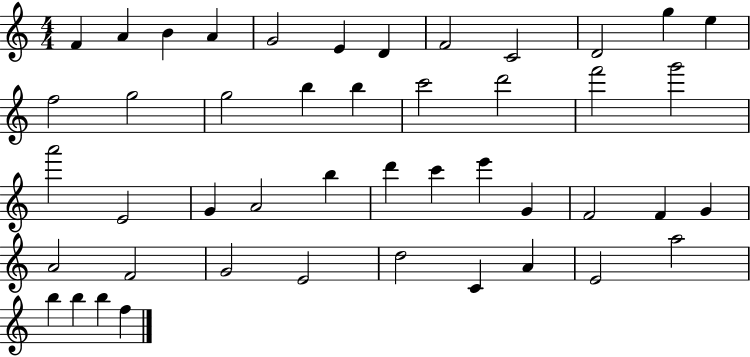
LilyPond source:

{
  \clef treble
  \numericTimeSignature
  \time 4/4
  \key c \major
  f'4 a'4 b'4 a'4 | g'2 e'4 d'4 | f'2 c'2 | d'2 g''4 e''4 | \break f''2 g''2 | g''2 b''4 b''4 | c'''2 d'''2 | f'''2 g'''2 | \break a'''2 e'2 | g'4 a'2 b''4 | d'''4 c'''4 e'''4 g'4 | f'2 f'4 g'4 | \break a'2 f'2 | g'2 e'2 | d''2 c'4 a'4 | e'2 a''2 | \break b''4 b''4 b''4 f''4 | \bar "|."
}